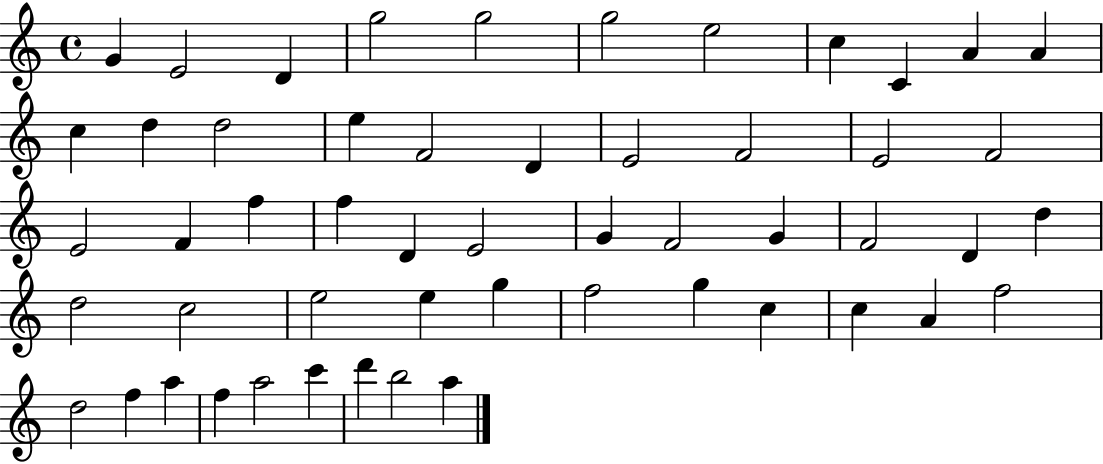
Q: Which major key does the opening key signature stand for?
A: C major